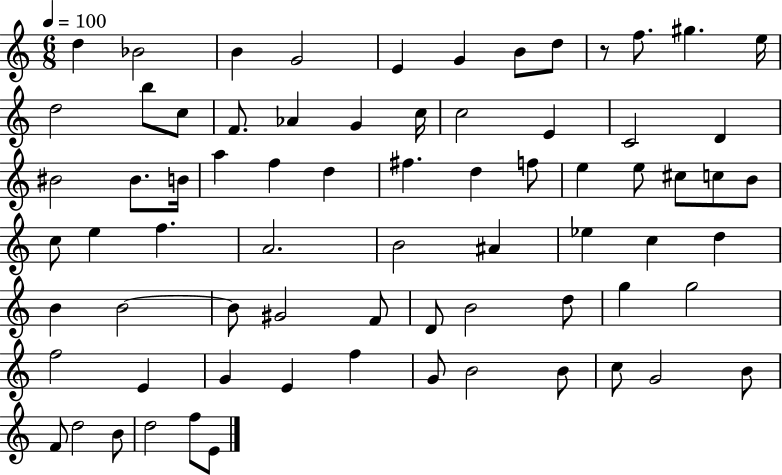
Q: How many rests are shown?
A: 1